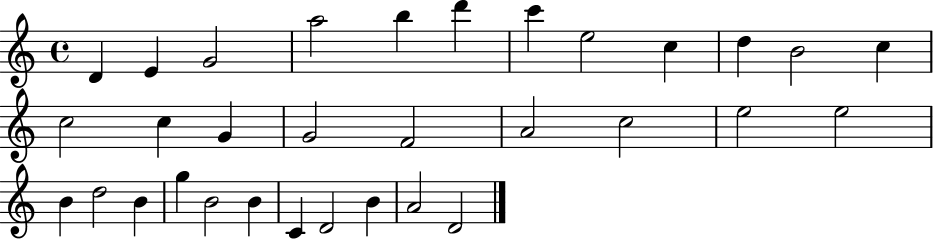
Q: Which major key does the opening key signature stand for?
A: C major